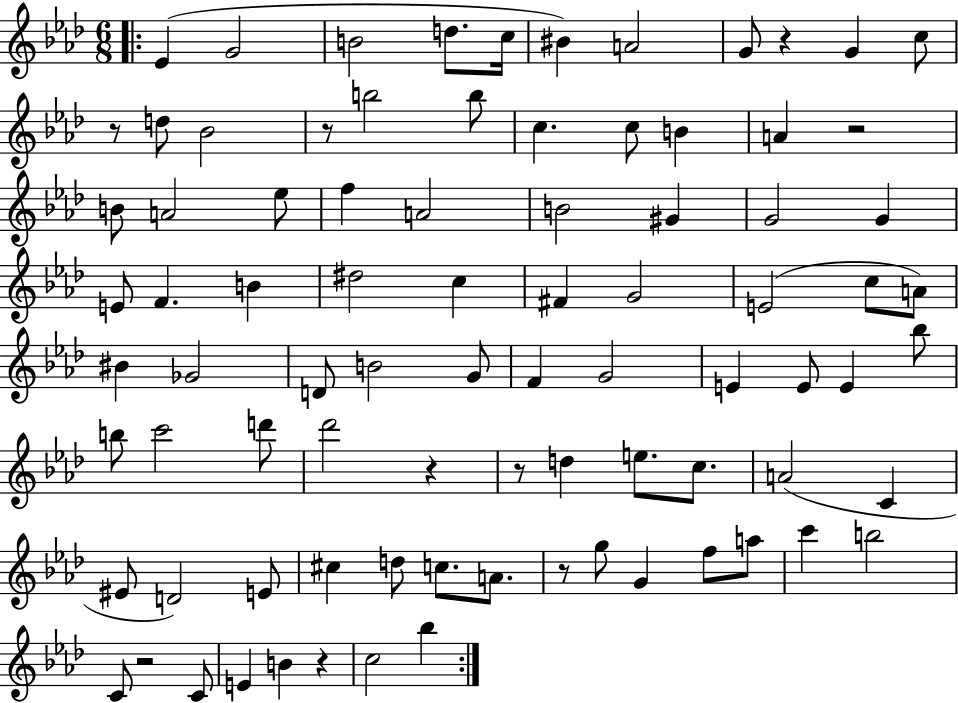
X:1
T:
M:6/8
L:1/8
K:Ab
|: (E2 G4 | =B4 =d3/2 c/2 | ^B2) =A4 | G z2 G2 c |
z =d B4 | z =b4 =b | c3 c =B2 | =A2 z4 |
=B =A4 e | f2 =A4 | =B4 ^G2 | G4 G2 |
=E F3 =B2 | ^d4 c2 | ^F2 G4 | (=E4 c =A) |
^B2 _G4 | =D =B4 G | F2 G4 | =E2 =E =E2 b |
=b c'4 =d' | d'4 z2 | z =d2 =e3/2 c3/2 | (=A4 C2 |
^E =D4) =E | ^c2 =d =c3/2 =A3/2 | z g G2 f =a | c'2 =b4 |
C z4 C | =E2 =B2 z2 | c4 b2 :|